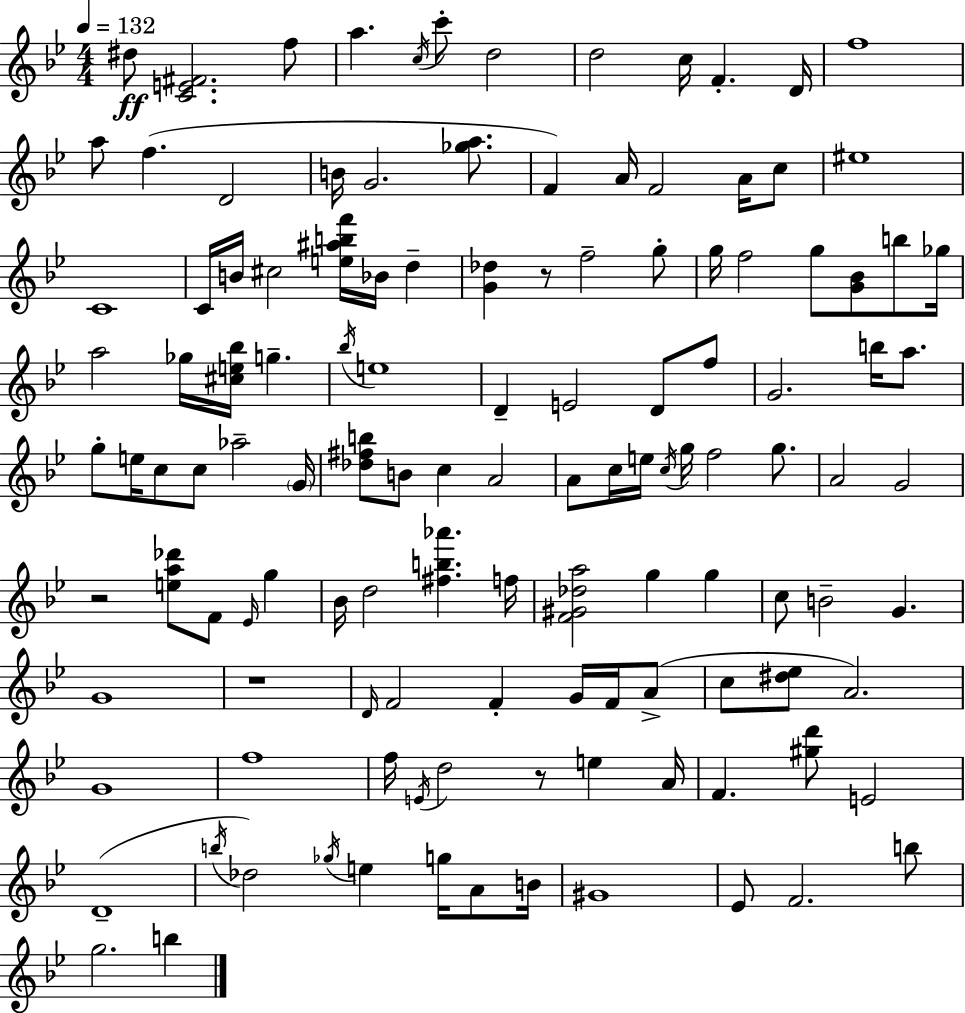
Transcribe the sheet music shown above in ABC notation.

X:1
T:
M:4/4
L:1/8
Q:1/4=132
K:Bb
!ff!^d [C=E^F]6 =f | a3 {/c/2} .c' d4 | d4 c/2 .F3 D/2 | f8 |
a (f3 D4 | =B/2 G6 [_ga]3/2 | F2) A/2 F4 A/2 c | ^e8 |
C8 | C/2 =B/2 ^c4 [=e^a=bf']/2 _B/2 !tenuto!d2 | [G_d]2 z !tenuto!f4 .g | g/2 f4 g [GB] =b _g/2 |
a4 _g/2 [^c=eb]/2 !tenuto!=g3 | {/b/2} =e8 | !tenuto!D2 =E4 D f | G6 =b/2 a3/2 |
.g =e/2 c c !tenuto!_a4 G/2 | [_d^f=b] =B c2 A4 | A c/2 =e/2 {/c/2} g/2 f4 g3/2 | A4 G4 |
z4 [=ea_d'] F {_E/2} g2 | B/2 d4 [^f=b_a']3 =f/2 | [F^G_da]4 =g2 =g2 | c !tenuto!=B4 G3 |
G8 | z8 | {D/2} F4 .F2 G/2 F/2 (!accent!A | c [^de] A6) |
G8 | f8 | f/2 {/=E/2} d4 z =e2 A/2 | F3 [^gd'] =E4 |
(!tenuto!D8 | {/=b/2} _d4) {/_g/2} =e2 =g/2 A =B/2 | ^G8 | E F6 =b |
g6 =b2 |]